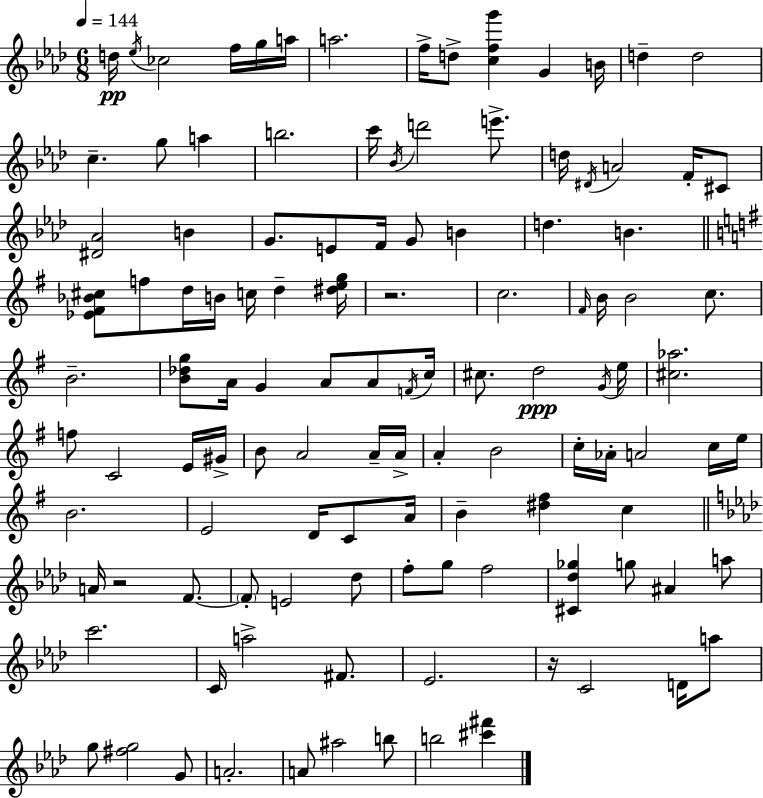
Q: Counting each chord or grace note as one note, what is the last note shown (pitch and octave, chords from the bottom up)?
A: [C#6,F#6]